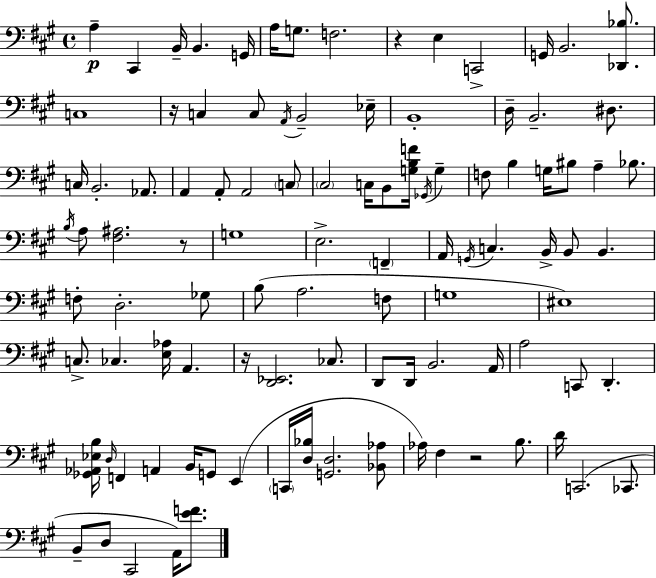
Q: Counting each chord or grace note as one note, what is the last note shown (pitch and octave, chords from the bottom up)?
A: [E4,F4]